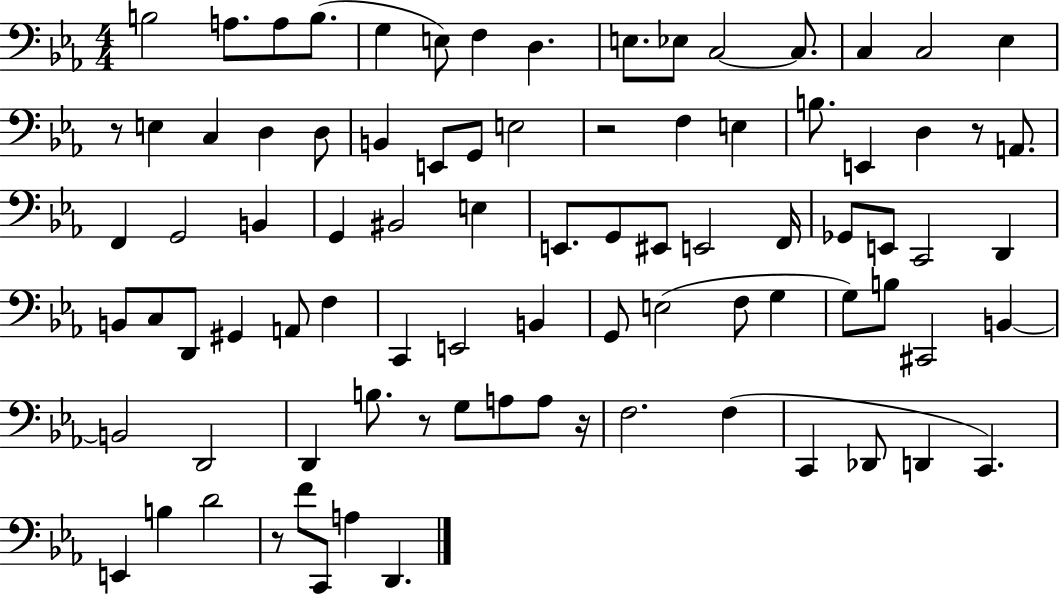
{
  \clef bass
  \numericTimeSignature
  \time 4/4
  \key ees \major
  b2 a8. a8 b8.( | g4 e8) f4 d4. | e8. ees8 c2~ c8. | c4 c2 ees4 | \break r8 e4 c4 d4 d8 | b,4 e,8 g,8 e2 | r2 f4 e4 | b8. e,4 d4 r8 a,8. | \break f,4 g,2 b,4 | g,4 bis,2 e4 | e,8. g,8 eis,8 e,2 f,16 | ges,8 e,8 c,2 d,4 | \break b,8 c8 d,8 gis,4 a,8 f4 | c,4 e,2 b,4 | g,8 e2( f8 g4 | g8) b8 cis,2 b,4~ | \break b,2 d,2 | d,4 b8. r8 g8 a8 a8 r16 | f2. f4( | c,4 des,8 d,4 c,4.) | \break e,4 b4 d'2 | r8 f'8 c,8 a4 d,4. | \bar "|."
}